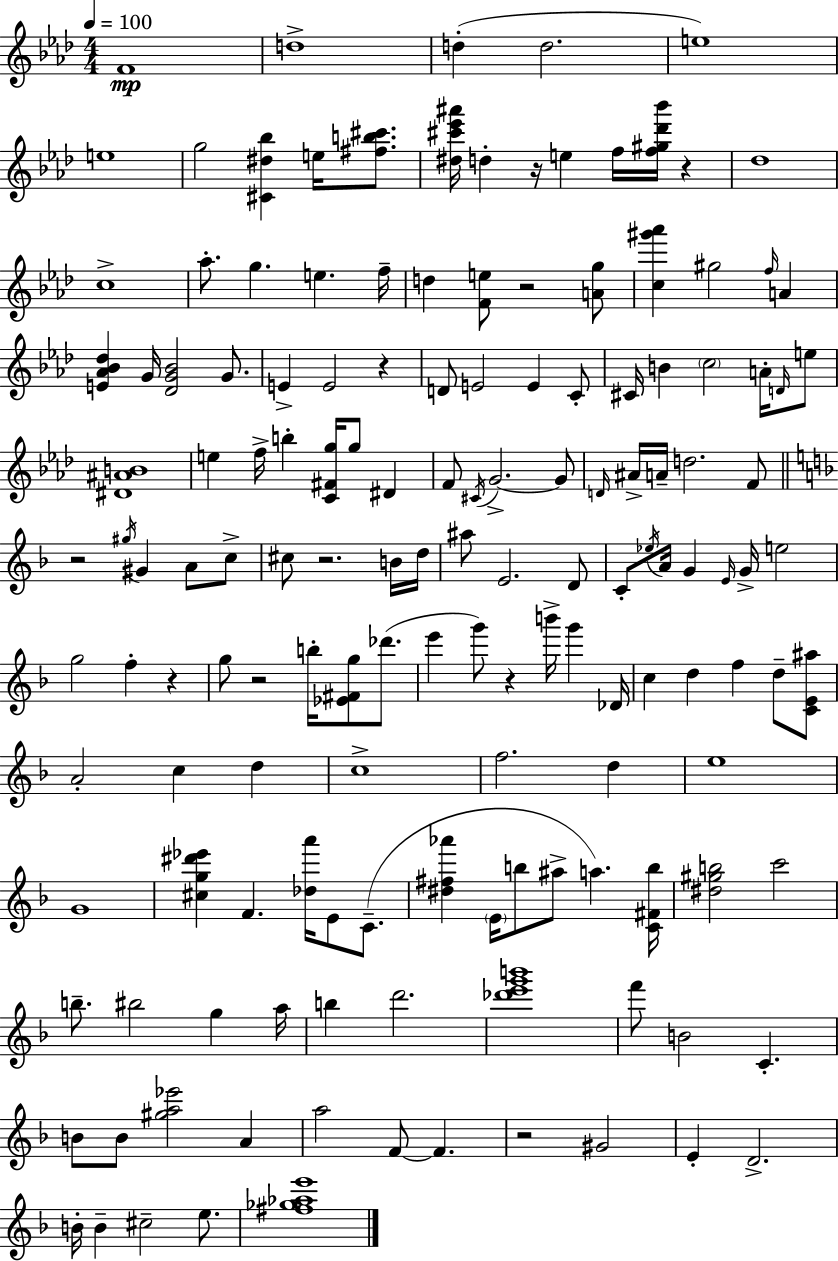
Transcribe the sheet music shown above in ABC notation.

X:1
T:
M:4/4
L:1/8
Q:1/4=100
K:Ab
!mp!F8 | !accent!=d8 | (.=d2 =d6 | =e8) |
=e8 | g4 [^C^db]2 =e/2 [^f=b^c']3/2 | [^d^c'e'^a']/2 .=d2 z/2 =e2 f/2 [f^g_d'b']/2 z2 | d8 |
!accent!c8 | .a3/2 g3 =e3 !tenuto!f/2 | =d2 [F=e] z4 [=Ag] | [c^g'a']2 ^g4 {f/2} =A2 |
[=EABd]2 G/2 [DGB]4 G3/2 | !accent!=E2 =E4 z2 | =D =E4 =E2 .C | ^C/2 =B2 =c4 .=A/2 {=D/2} =e |
[^D^A=B]8 | =e2 !accent!f/2 .=b2 [C^Fg]/2 g ^D2 | F {/^C/2} !accent!G6- G | {=D/2} !accent!^A/2 !tenuto!=A/2 =d6 F ||
K:F
z4 {/^g/2} ^G2 A !accent!c | ^c z6 =B/2 d/2 | ^a E6 D | .C {/_e/2} A/2 G2 {=E/2} !accent!G/2 =e4 |
g4 .f2 z2 | g z4 .=b/2 [_E^Fg] (_d'3/2 | e'2 g') z2 !accent!=b'/2 g'2 _D/2 | c2 d2 f2 !tenuto!d [CE^a] |
.A4 c2 d2 | !accent!c8 | f6 d2 | e8 |
G8 | [^cg^d'_e']2 F3 [_da']/2 =E (!tenuto!=C3/2 | [^d^f_a']2 E/2 =b !accent!^a =a3) [C^F=b]/2 | [^d^g=b]4 c'4 |
!tenuto!=b3/2 ^b4 g2 a/2 | =b2 d'6 | [_d'e'g'=b']8 | f' =B4 .C3 |
=B =B [^ga_e']4 A2 | a4 F- F3 | z4 ^G4 | .E2 !accent!D6 |
.=B/2 !tenuto!=B2 !tenuto!^c4 e3/2 | [^f_g_ae']8 |]